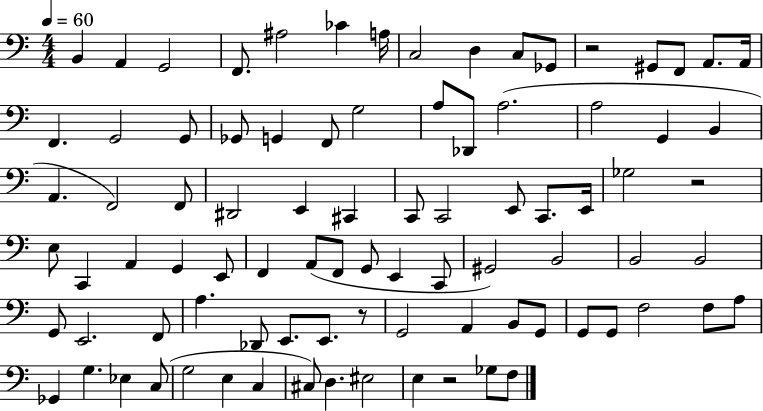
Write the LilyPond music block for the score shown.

{
  \clef bass
  \numericTimeSignature
  \time 4/4
  \key c \major
  \tempo 4 = 60
  b,4 a,4 g,2 | f,8. ais2 ces'4 a16 | c2 d4 c8 ges,8 | r2 gis,8 f,8 a,8. a,16 | \break f,4. g,2 g,8 | ges,8 g,4 f,8 g2 | a8 des,8 a2.( | a2 g,4 b,4 | \break a,4. f,2) f,8 | dis,2 e,4 cis,4 | c,8 c,2 e,8 c,8. e,16 | ges2 r2 | \break e8 c,4 a,4 g,4 e,8 | f,4 a,8( f,8 g,8 e,4 c,8 | gis,2) b,2 | b,2 b,2 | \break g,8 e,2. f,8 | a4. des,8 e,8. e,8. r8 | g,2 a,4 b,8 g,8 | g,8 g,8 f2 f8 a8 | \break ges,4 g4. ees4 c8( | g2 e4 c4 | cis8) d4. eis2 | e4 r2 ges8 f8 | \break \bar "|."
}